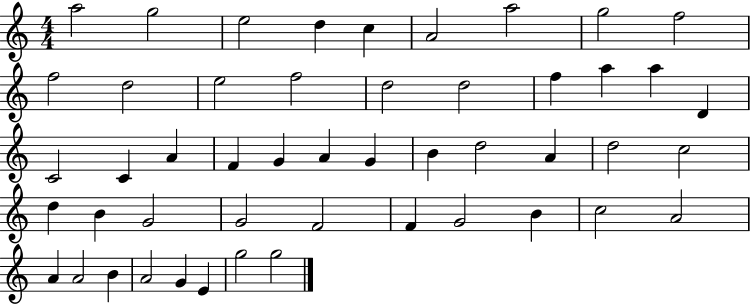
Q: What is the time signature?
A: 4/4